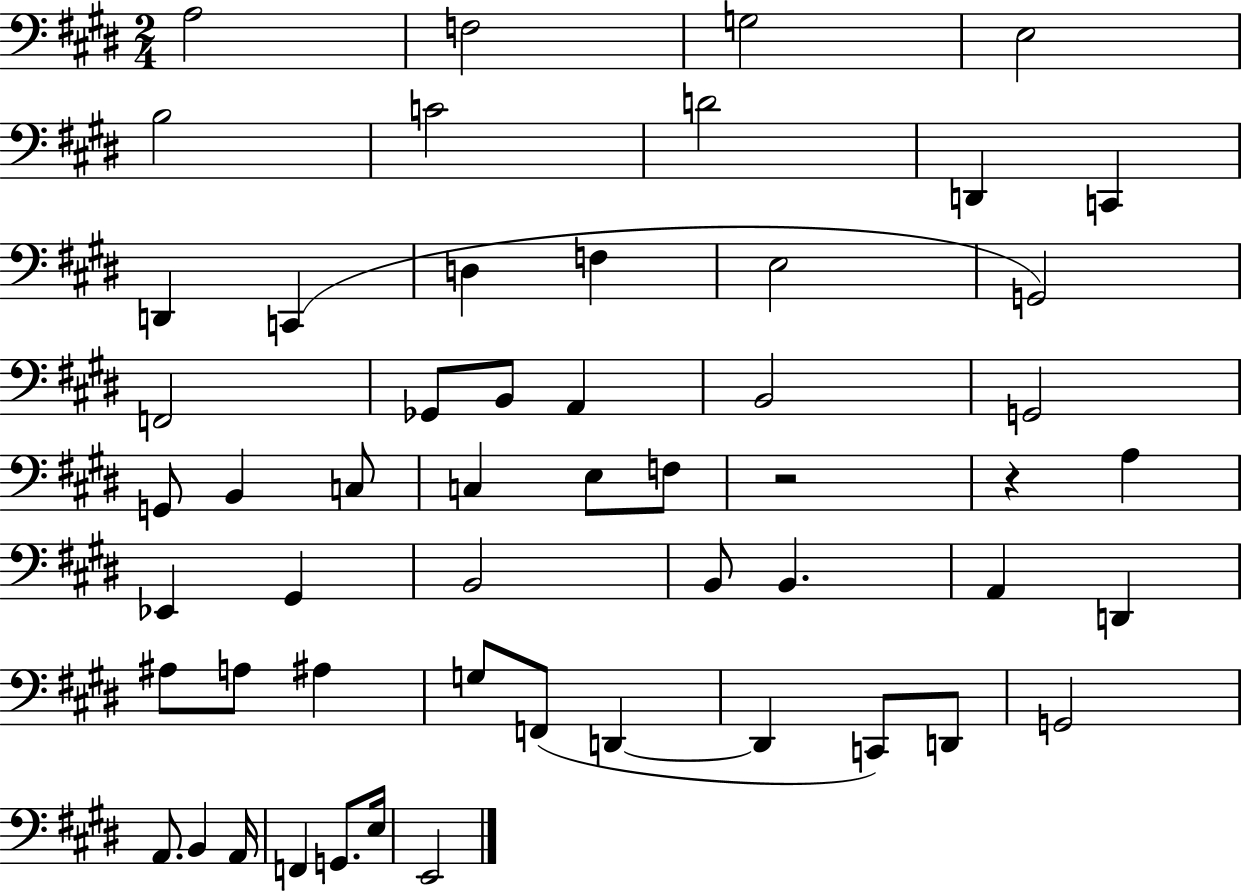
X:1
T:
M:2/4
L:1/8
K:E clef=bass
A,4 | =F,4 | =G,4 | E,4 |
B,4 | =C4 | =D4 | =D,,2 =C,,2 |
=D,,2 (=C,,2 | =D,2 =F,2 | E,4 | =G,,4) |
=F,,4 | _G,, B,, A,,2 | B,,4 | =G,,4 |
=G,, B,,2 =C, | =C,2 E, =F, | z4 | z2 A,2 |
_E,,2 G,,2 | B,,4 | B,, B,,3 | A,,2 =D,,2 |
^A, =A, ^A,2 | =G, (=F,, =D,,2- | =D,,2 =C,,) =D,, | =G,,4 |
A,,3/2 B,,2 A,,/2 | =F,,2 =G,,3/2 E,/2 | E,,4 |]